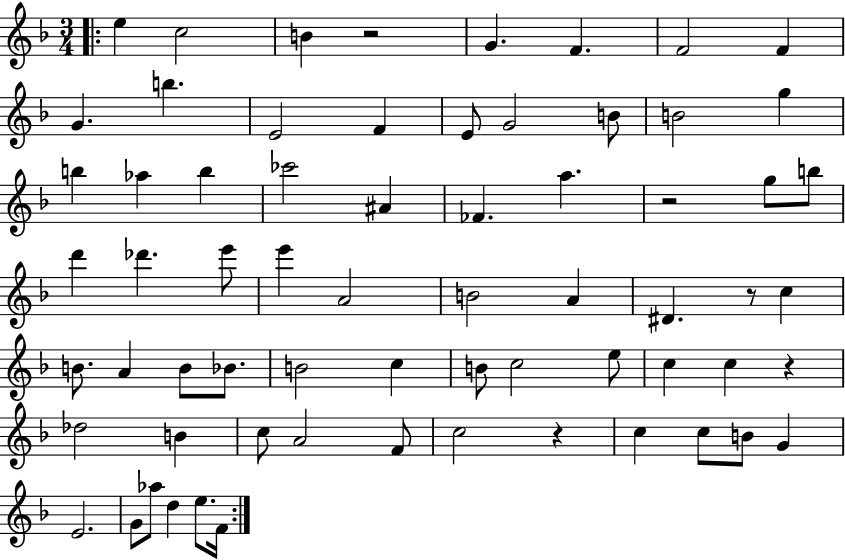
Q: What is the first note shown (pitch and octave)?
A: E5